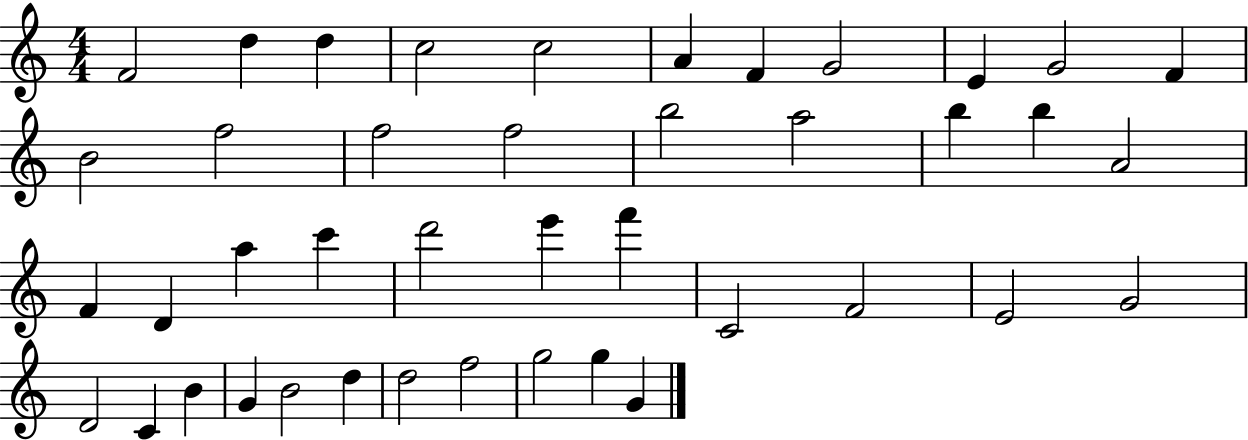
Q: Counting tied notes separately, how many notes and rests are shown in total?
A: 42